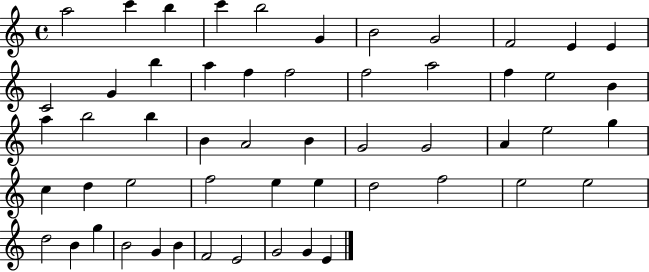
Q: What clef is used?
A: treble